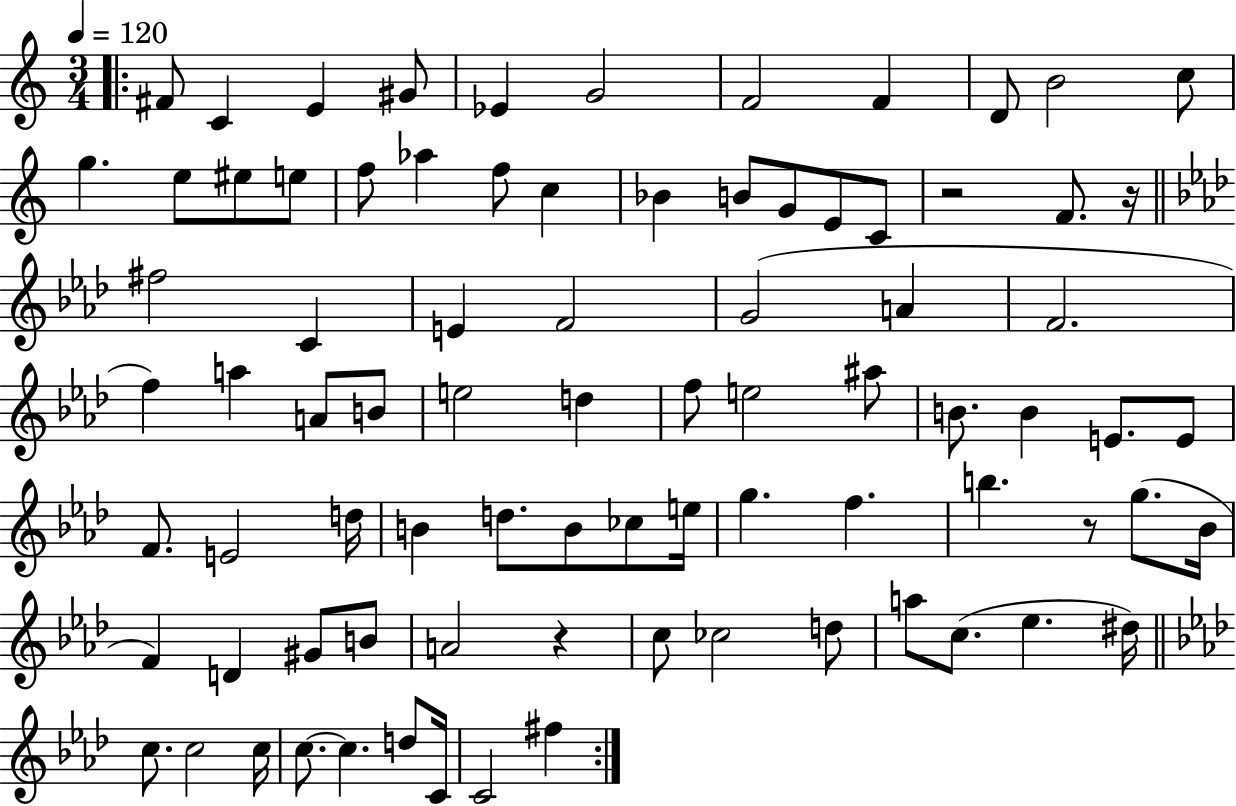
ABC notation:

X:1
T:
M:3/4
L:1/8
Q:1/4=120
K:C
|: ^F C2 E2 ^G | _E2 G4 | F4 F2 | D B4 c |
g3 e ^e =e | f _a2 f c2 | _B2 =B G E C | z4 F3/2 z/2 ||
K:Fm
^f4 C2 | =E2 F4 | (G4 =A2 | F6 |
f2) =a2 =A =B | =e4 =d2 | f =e4 ^a | =B3/2 =B2 =E3/2 =E |
F3/2 =E4 =d/2 | =B2 =d3/2 =B _c =e/2 | g3 f3 | =b3 z (g3/2 _B/2 |
F2) =D2 ^G =B | =A4 z2 | c _c4 =d | =a (c3/2 e3 ^d/2) ||
K:Fm
c3/2 c4 c/2 | c3/2- c3 =d C/2 | C4 ^f2 :|